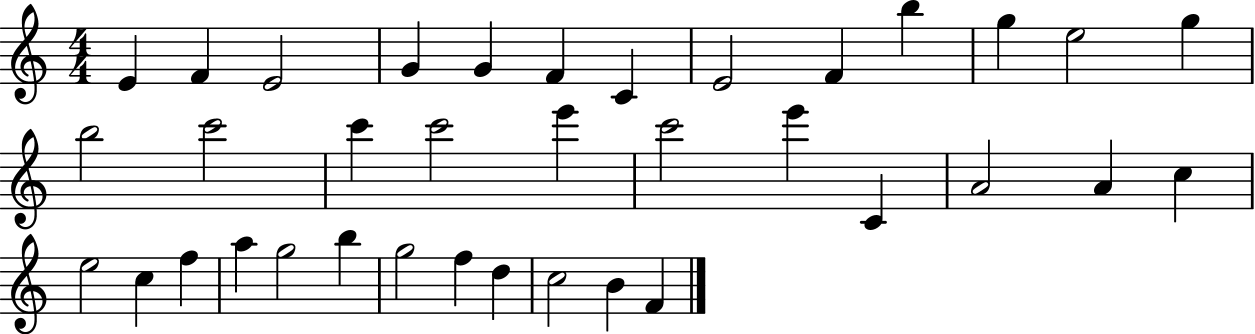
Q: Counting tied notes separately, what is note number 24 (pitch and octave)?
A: C5